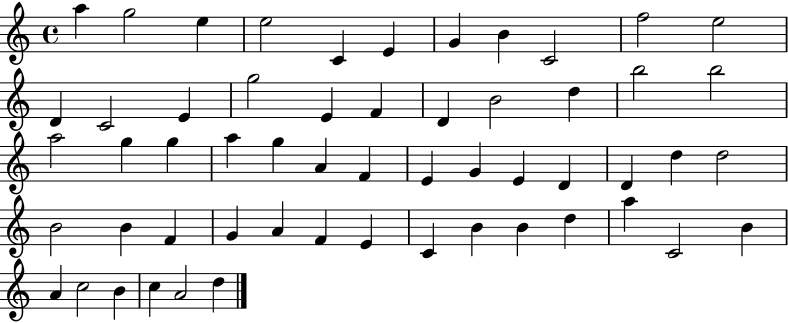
{
  \clef treble
  \time 4/4
  \defaultTimeSignature
  \key c \major
  a''4 g''2 e''4 | e''2 c'4 e'4 | g'4 b'4 c'2 | f''2 e''2 | \break d'4 c'2 e'4 | g''2 e'4 f'4 | d'4 b'2 d''4 | b''2 b''2 | \break a''2 g''4 g''4 | a''4 g''4 a'4 f'4 | e'4 g'4 e'4 d'4 | d'4 d''4 d''2 | \break b'2 b'4 f'4 | g'4 a'4 f'4 e'4 | c'4 b'4 b'4 d''4 | a''4 c'2 b'4 | \break a'4 c''2 b'4 | c''4 a'2 d''4 | \bar "|."
}